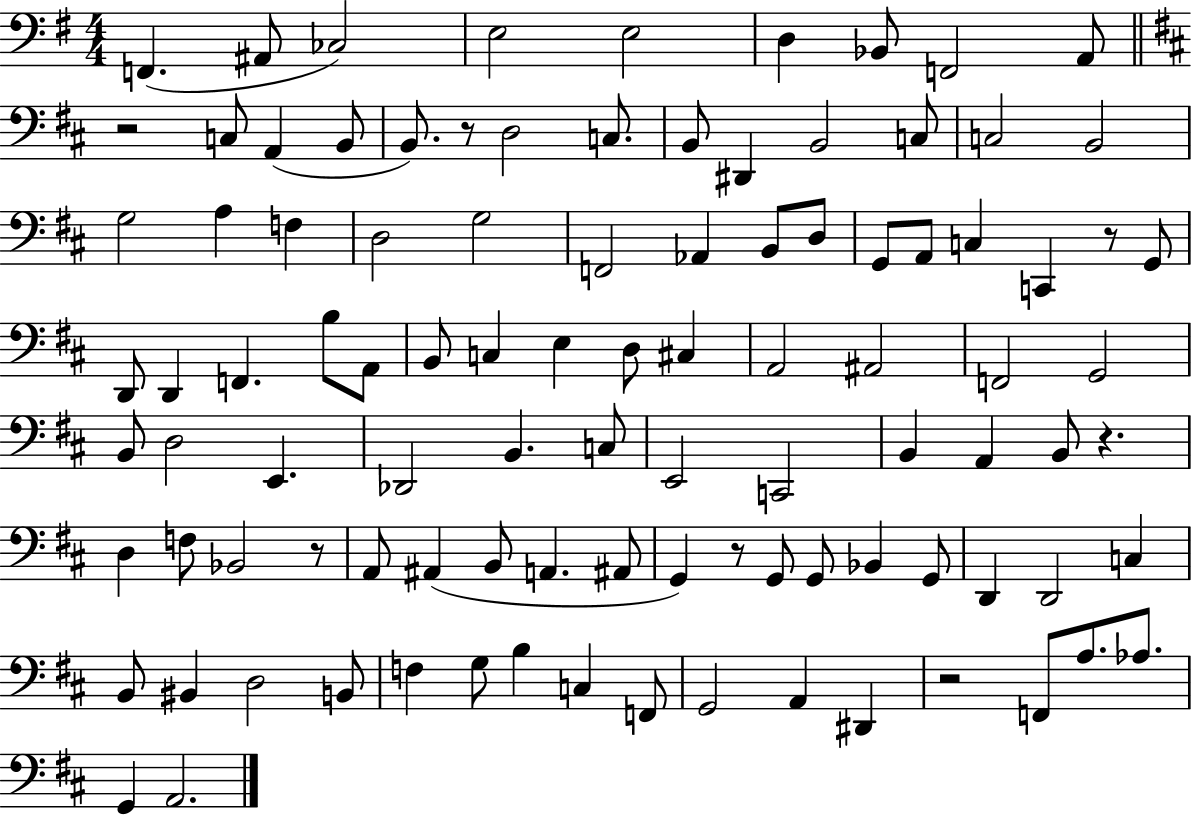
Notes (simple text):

F2/q. A#2/e Cb3/h E3/h E3/h D3/q Bb2/e F2/h A2/e R/h C3/e A2/q B2/e B2/e. R/e D3/h C3/e. B2/e D#2/q B2/h C3/e C3/h B2/h G3/h A3/q F3/q D3/h G3/h F2/h Ab2/q B2/e D3/e G2/e A2/e C3/q C2/q R/e G2/e D2/e D2/q F2/q. B3/e A2/e B2/e C3/q E3/q D3/e C#3/q A2/h A#2/h F2/h G2/h B2/e D3/h E2/q. Db2/h B2/q. C3/e E2/h C2/h B2/q A2/q B2/e R/q. D3/q F3/e Bb2/h R/e A2/e A#2/q B2/e A2/q. A#2/e G2/q R/e G2/e G2/e Bb2/q G2/e D2/q D2/h C3/q B2/e B#2/q D3/h B2/e F3/q G3/e B3/q C3/q F2/e G2/h A2/q D#2/q R/h F2/e A3/e. Ab3/e. G2/q A2/h.